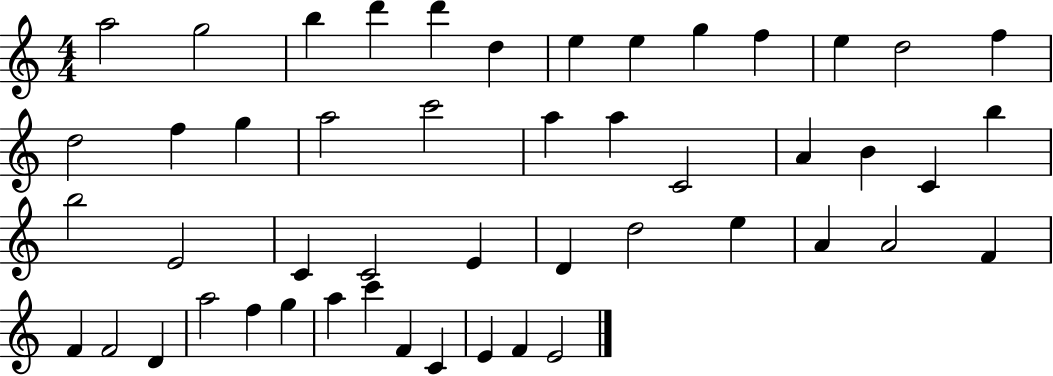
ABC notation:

X:1
T:
M:4/4
L:1/8
K:C
a4 g4 | b2 d'2 d'2 d2 | e2 e2 g2 f2 | e2 d4 f2 |
d4 f2 g2 | a4 c'4 | a2 a2 C4 | A2 B2 C2 b2 |
b4 E4 | C2 C4 E2 | D2 d4 e2 | A2 A4 F2 |
F2 F4 D2 | a4 f2 g2 | a2 c'2 F2 C2 | E2 F2 E4 |]